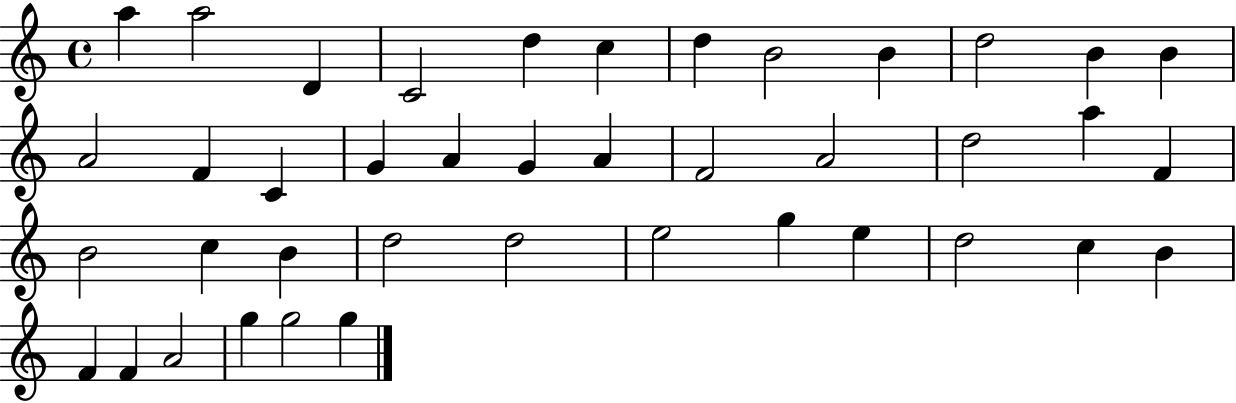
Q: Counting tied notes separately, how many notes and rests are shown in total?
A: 41